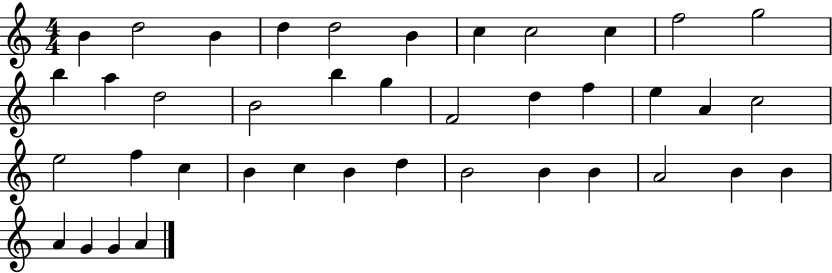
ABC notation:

X:1
T:
M:4/4
L:1/8
K:C
B2 d4 B2 | d2 d4 B2 | c2 c4 c2 | f4 g4 |
b2 a2 d4 | B4 b2 g2 | F4 d2 f2 | e2 A2 c4 |
e4 f2 c2 | B2 c2 B2 d2 | B4 B2 B2 | A4 B2 B2 |
A2 G2 G2 A2 |]